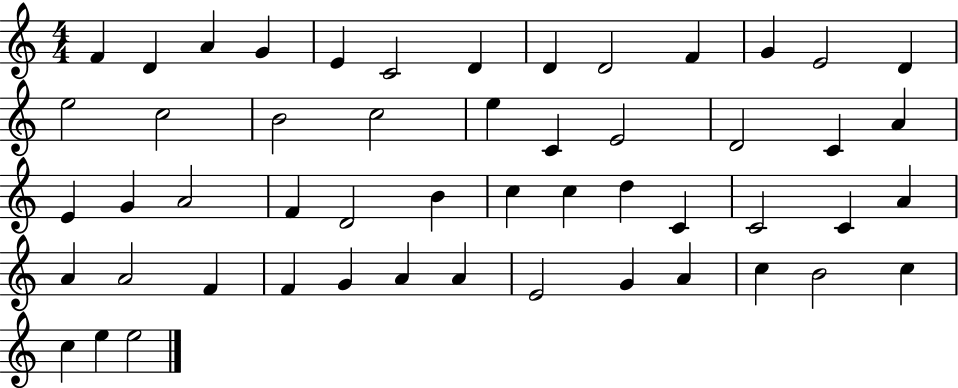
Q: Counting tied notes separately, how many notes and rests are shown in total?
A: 52